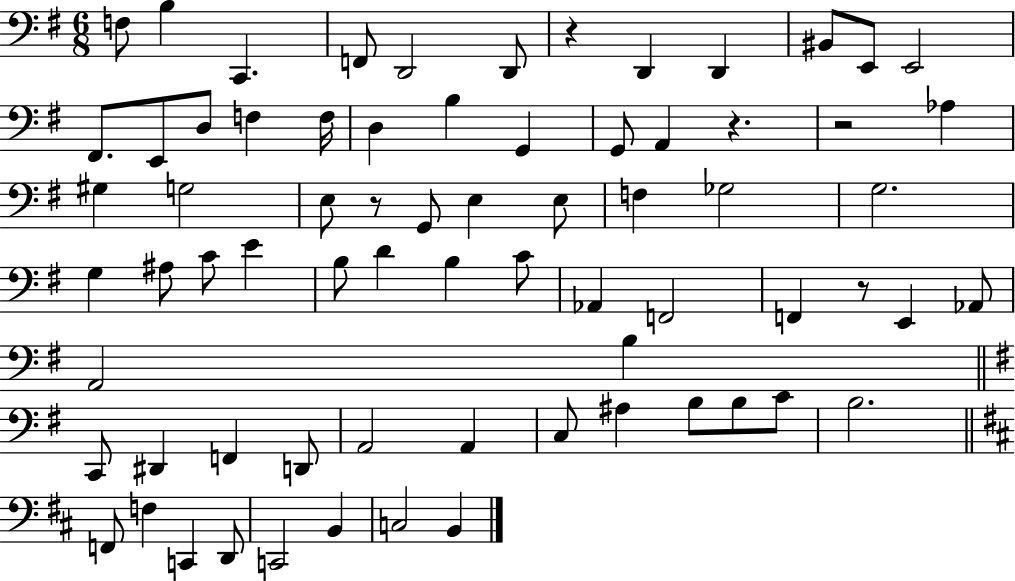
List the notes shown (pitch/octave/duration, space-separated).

F3/e B3/q C2/q. F2/e D2/h D2/e R/q D2/q D2/q B#2/e E2/e E2/h F#2/e. E2/e D3/e F3/q F3/s D3/q B3/q G2/q G2/e A2/q R/q. R/h Ab3/q G#3/q G3/h E3/e R/e G2/e E3/q E3/e F3/q Gb3/h G3/h. G3/q A#3/e C4/e E4/q B3/e D4/q B3/q C4/e Ab2/q F2/h F2/q R/e E2/q Ab2/e A2/h B3/q C2/e D#2/q F2/q D2/e A2/h A2/q C3/e A#3/q B3/e B3/e C4/e B3/h. F2/e F3/q C2/q D2/e C2/h B2/q C3/h B2/q